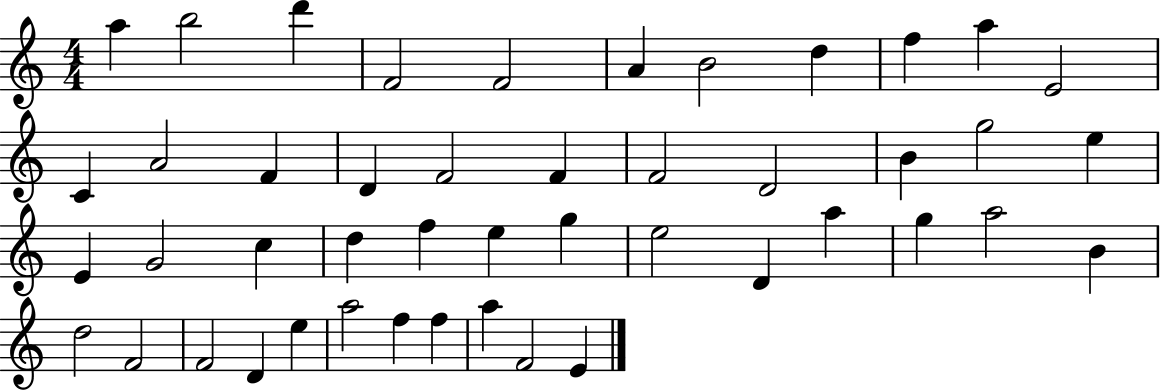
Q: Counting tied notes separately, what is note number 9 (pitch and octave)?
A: F5